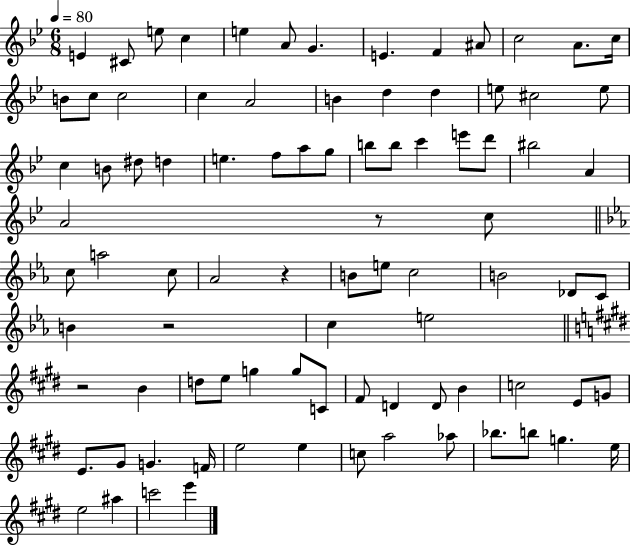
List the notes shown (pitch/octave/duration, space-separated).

E4/q C#4/e E5/e C5/q E5/q A4/e G4/q. E4/q. F4/q A#4/e C5/h A4/e. C5/s B4/e C5/e C5/h C5/q A4/h B4/q D5/q D5/q E5/e C#5/h E5/e C5/q B4/e D#5/e D5/q E5/q. F5/e A5/e G5/e B5/e B5/e C6/q E6/e D6/e B#5/h A4/q A4/h R/e C5/e C5/e A5/h C5/e Ab4/h R/q B4/e E5/e C5/h B4/h Db4/e C4/e B4/q R/h C5/q E5/h R/h B4/q D5/e E5/e G5/q G5/e C4/e F#4/e D4/q D4/e B4/q C5/h E4/e G4/e E4/e. G#4/e G4/q. F4/s E5/h E5/q C5/e A5/h Ab5/e Bb5/e. B5/e G5/q. E5/s E5/h A#5/q C6/h E6/q